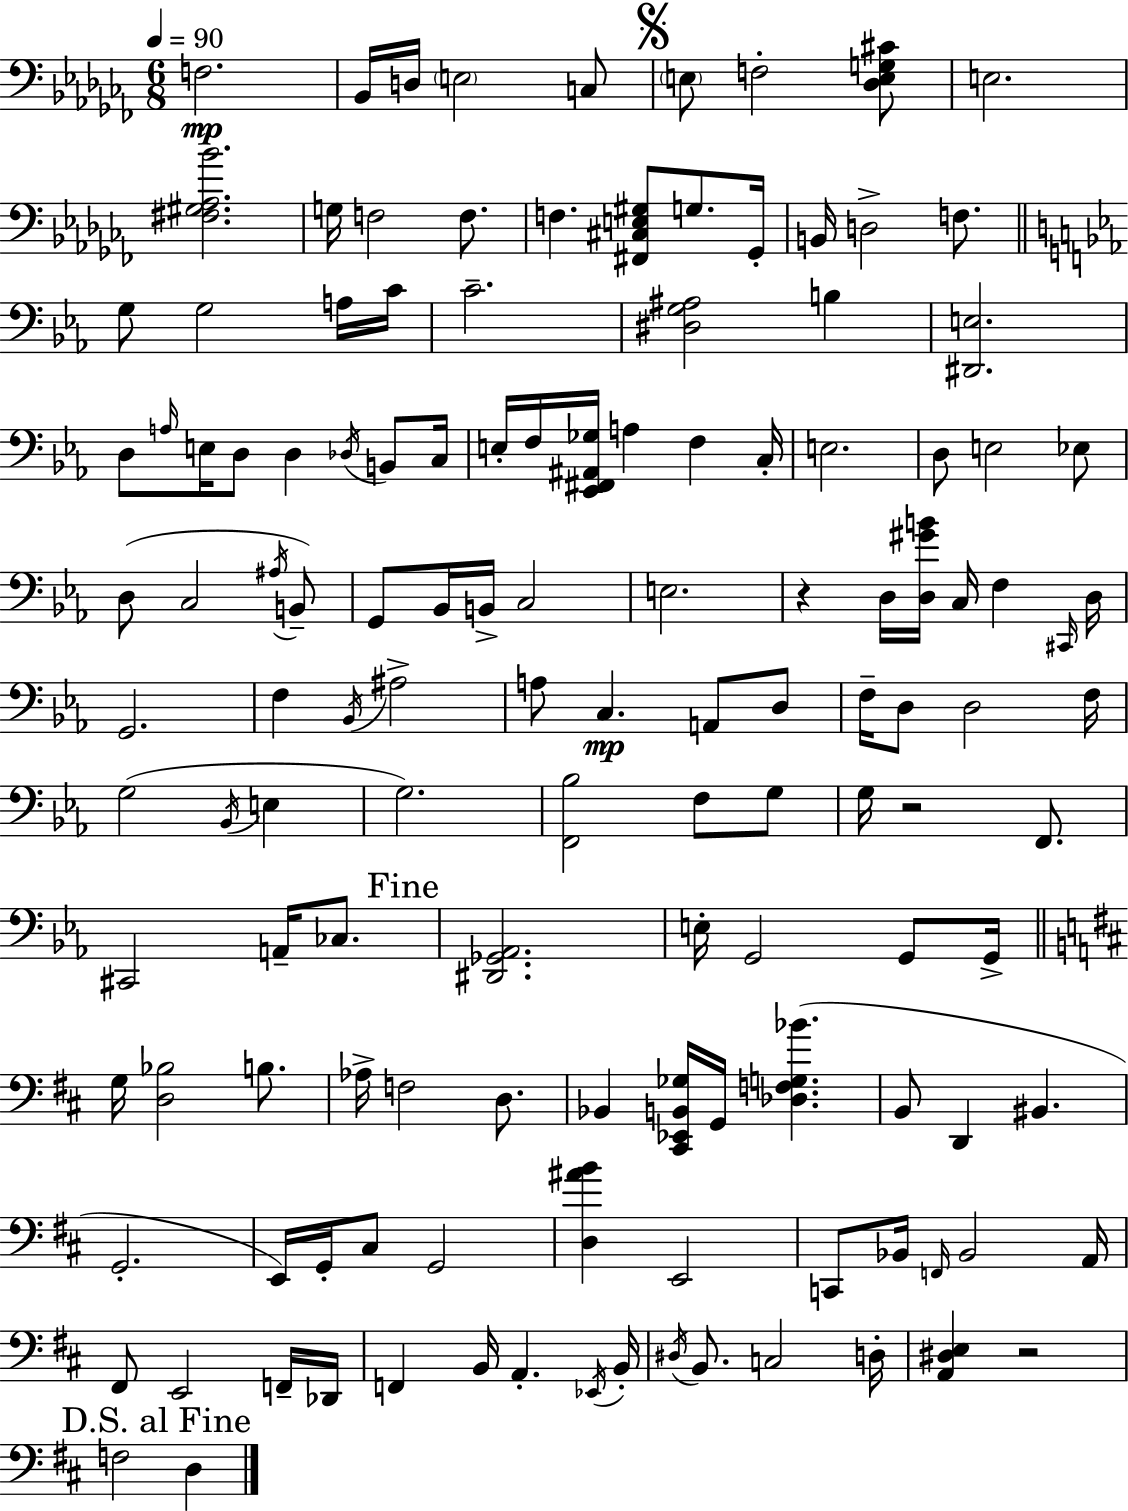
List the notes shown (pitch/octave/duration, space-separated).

F3/h. Bb2/s D3/s E3/h C3/e E3/e F3/h [Db3,E3,G3,C#4]/e E3/h. [F#3,G#3,Ab3,Bb4]/h. G3/s F3/h F3/e. F3/q. [F#2,C#3,E3,G#3]/e G3/e. Gb2/s B2/s D3/h F3/e. G3/e G3/h A3/s C4/s C4/h. [D#3,G3,A#3]/h B3/q [D#2,E3]/h. D3/e {A3/s} E3/s D3/e D3/q {Db3/s} B2/e C3/s E3/s F3/s [Eb2,F#2,A#2,Gb3]/s A3/q F3/q C3/s E3/h. D3/e E3/h Eb3/e D3/e C3/h {A#3/s} B2/e G2/e Bb2/s B2/s C3/h E3/h. R/q D3/s [D3,G#4,B4]/s C3/s F3/q {C#2/s} D3/s G2/h. F3/q {Bb2/s} A#3/h A3/e C3/q. A2/e D3/e F3/s D3/e D3/h F3/s G3/h {Bb2/s} E3/q G3/h. [F2,Bb3]/h F3/e G3/e G3/s R/h F2/e. C#2/h A2/s Cb3/e. [D#2,Gb2,Ab2]/h. E3/s G2/h G2/e G2/s G3/s [D3,Bb3]/h B3/e. Ab3/s F3/h D3/e. Bb2/q [C#2,Eb2,B2,Gb3]/s G2/s [Db3,F3,G3,Bb4]/q. B2/e D2/q B#2/q. G2/h. E2/s G2/s C#3/e G2/h [D3,A#4,B4]/q E2/h C2/e Bb2/s {F2/s} Bb2/h A2/s F#2/e E2/h F2/s Db2/s F2/q B2/s A2/q. {Eb2/s} B2/s {D#3/s} B2/e. C3/h D3/s [A2,D#3,E3]/q R/h F3/h D3/q